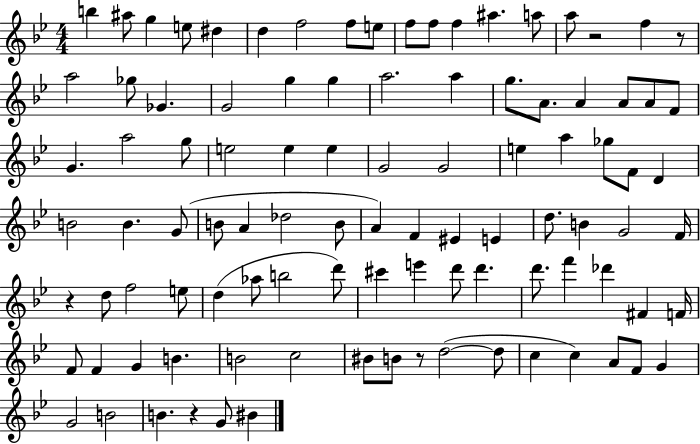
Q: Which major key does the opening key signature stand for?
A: Bb major